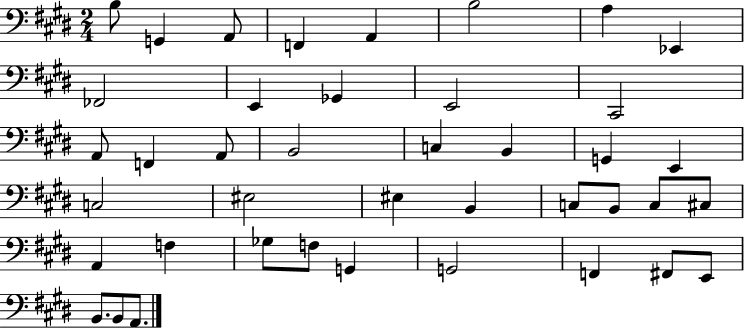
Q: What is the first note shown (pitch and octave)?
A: B3